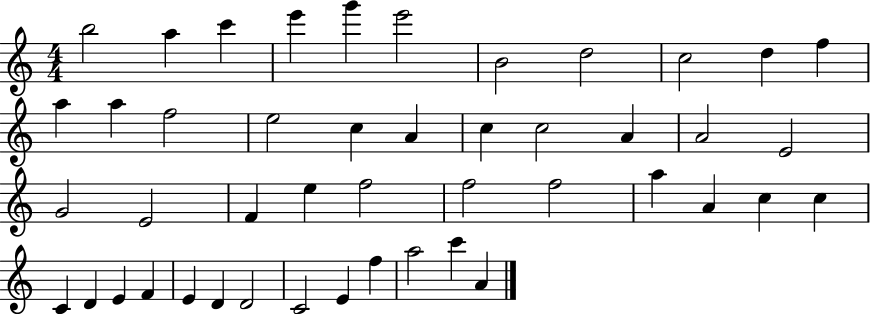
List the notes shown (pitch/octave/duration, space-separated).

B5/h A5/q C6/q E6/q G6/q E6/h B4/h D5/h C5/h D5/q F5/q A5/q A5/q F5/h E5/h C5/q A4/q C5/q C5/h A4/q A4/h E4/h G4/h E4/h F4/q E5/q F5/h F5/h F5/h A5/q A4/q C5/q C5/q C4/q D4/q E4/q F4/q E4/q D4/q D4/h C4/h E4/q F5/q A5/h C6/q A4/q